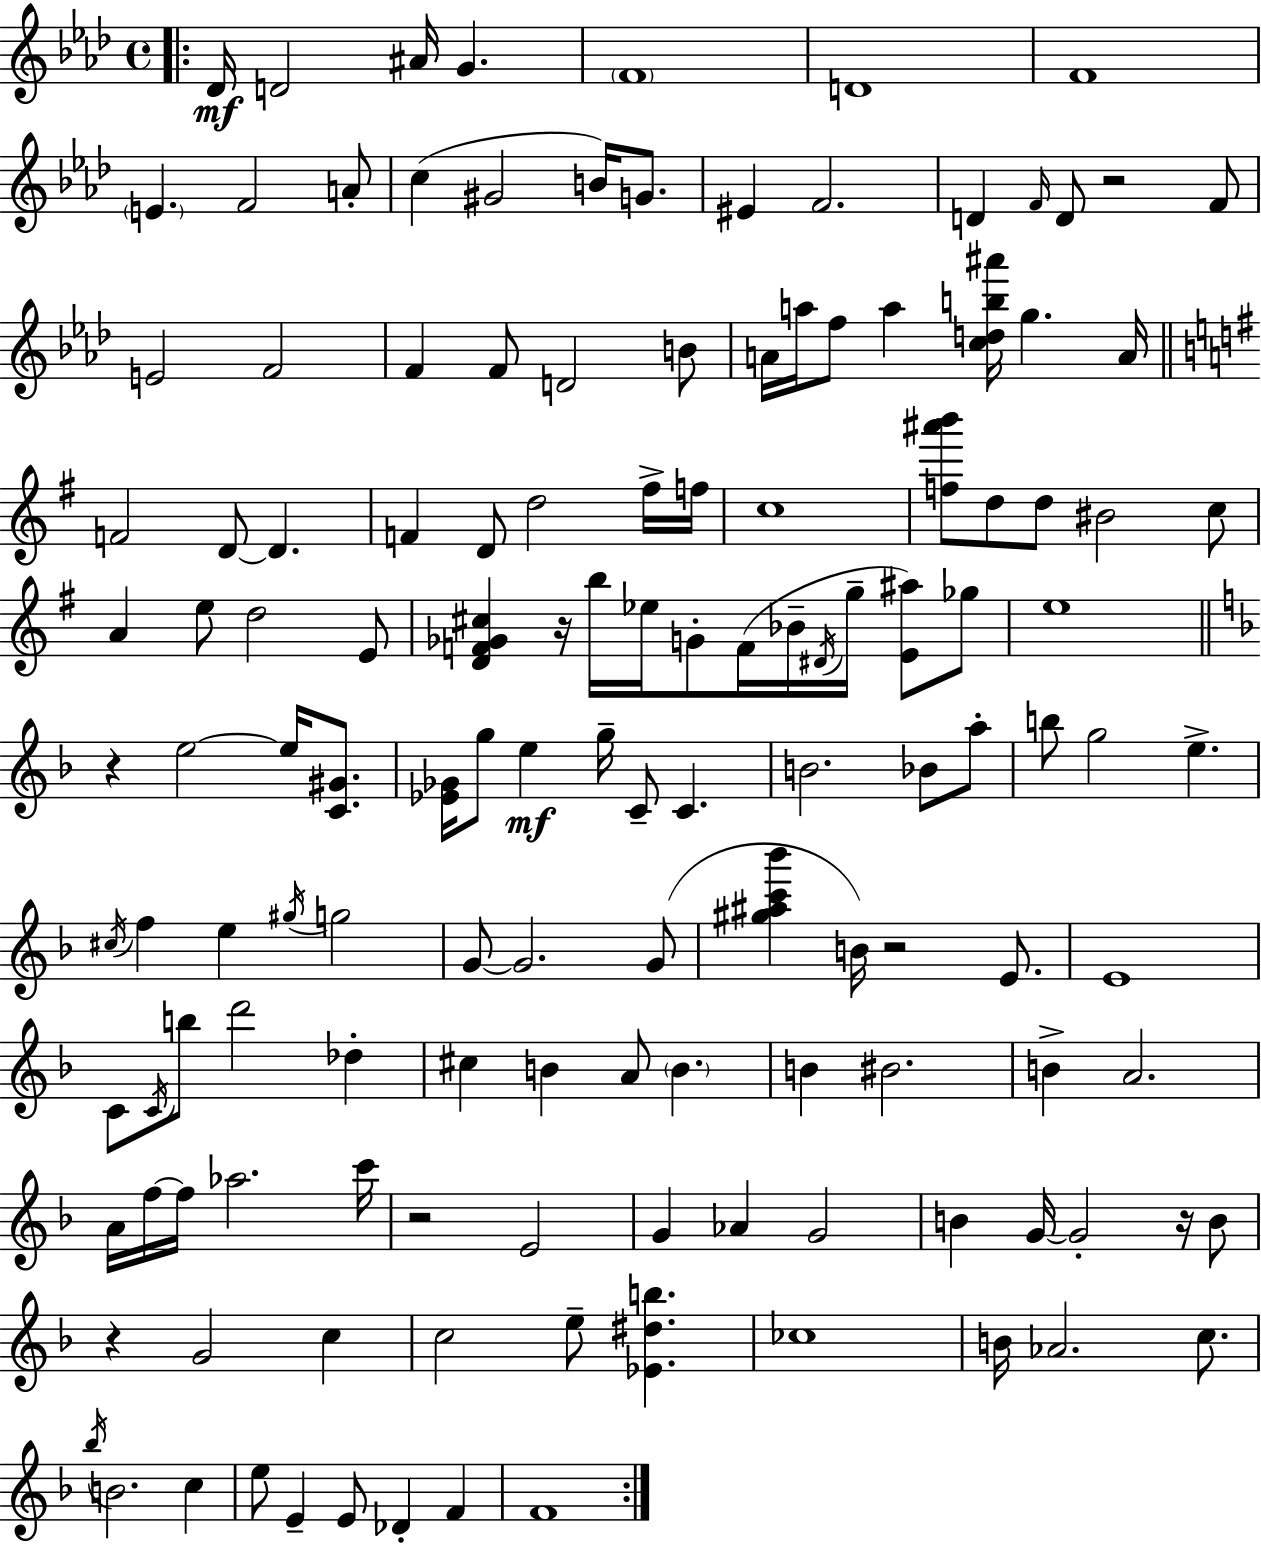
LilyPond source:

{
  \clef treble
  \time 4/4
  \defaultTimeSignature
  \key aes \major
  \repeat volta 2 { \bar ".|:" des'16\mf d'2 ais'16 g'4. | \parenthesize f'1 | d'1 | f'1 | \break \parenthesize e'4. f'2 a'8-. | c''4( gis'2 b'16) g'8. | eis'4 f'2. | d'4 \grace { f'16 } d'8 r2 f'8 | \break e'2 f'2 | f'4 f'8 d'2 b'8 | a'16 a''16 f''8 a''4 <c'' d'' b'' ais'''>16 g''4. a'16 | \bar "||" \break \key g \major f'2 d'8~ d'4. | f'4 d'8 d''2 fis''16-> f''16 | c''1 | <f'' ais''' b'''>8 d''8 d''8 bis'2 c''8 | \break a'4 e''8 d''2 e'8 | <d' f' ges' cis''>4 r16 b''16 ees''16 g'8-. f'16( bes'16-- \acciaccatura { dis'16 } g''16-- <e' ais''>8) ges''8 | e''1 | \bar "||" \break \key f \major r4 e''2~ e''16 <c' gis'>8. | <ees' ges'>16 g''8 e''4\mf g''16-- c'8-- c'4. | b'2. bes'8 a''8-. | b''8 g''2 e''4.-> | \break \acciaccatura { cis''16 } f''4 e''4 \acciaccatura { gis''16 } g''2 | g'8~ g'2. g'8( | <gis'' ais'' c''' bes'''>4 b'16) r2 e'8. | e'1 | \break c'8 \acciaccatura { c'16 } b''8 d'''2 des''4-. | cis''4 b'4 a'8 \parenthesize b'4. | b'4 bis'2. | b'4-> a'2. | \break a'16 f''16~ f''16 aes''2. c'''16 | r2 e'2 | g'4 aes'4 g'2 | b'4 g'16~ g'2-. r16 b'8 | \break r4 g'2 c''4 | c''2 e''8-- <ees' dis'' b''>4. | ces''1 | b'16 aes'2. c''8. | \break \acciaccatura { bes''16 } b'2. c''4 | e''8 e'4-- e'8 des'4-. f'4 | f'1 | }
}